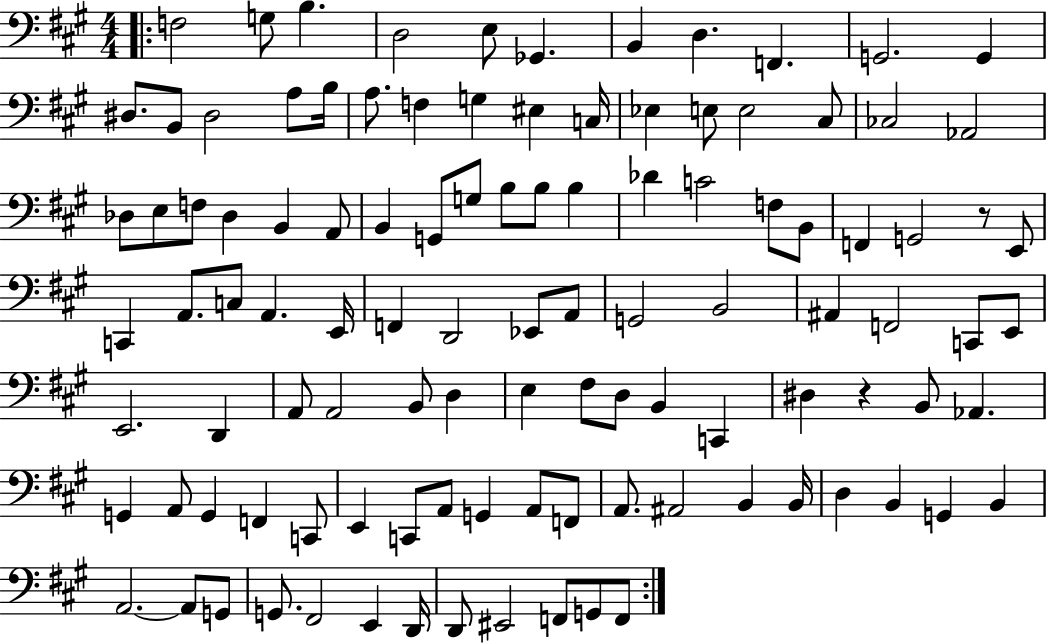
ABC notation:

X:1
T:
M:4/4
L:1/8
K:A clef=bass
|: =F,4 =G, B,3 | D,4 E, _G,,3 | B,,2 D,3 =F,,3 | =G,,6 =G,,2 |
^D,3/2 B,, ^D,4 A, B,/2 | A,3/2 =F,2 =G,2 ^E,2 =C,/2 | _E,2 =E, =E,4 C, | _C,4 _A,,4 |
_D, E, =F, _D,2 B,,2 A,, | B,,2 =G,, =G, B, B, B,2 | _D2 =C4 =F, B,, | =F,,2 =G,,4 z E,, |
=C,,2 A,,3/2 =C, A,,3 E,,/2 | =F,,2 D,,4 _E,, A,, | =G,,4 B,,4 | ^A,,2 =F,,4 =C,, E,, |
E,,6 D,,2 | A,, A,,4 B,, D,2 | E,2 F, D, B,,2 =C,,2 | ^D,2 z2 B,, _A,,3 |
=G,,2 A,, =G,,2 =F,,2 =C,, | E,,2 =C,, A,, =G,,2 A,, =F,, | A,,3/2 ^A,,4 B,,2 B,,/2 | D,2 B,,2 =G,,2 B,,2 |
A,,6- A,, =G,, | =G,,3/2 F,,4 E,,2 D,,/2 | D,, ^E,,4 =F,, =G,, =F,, :|